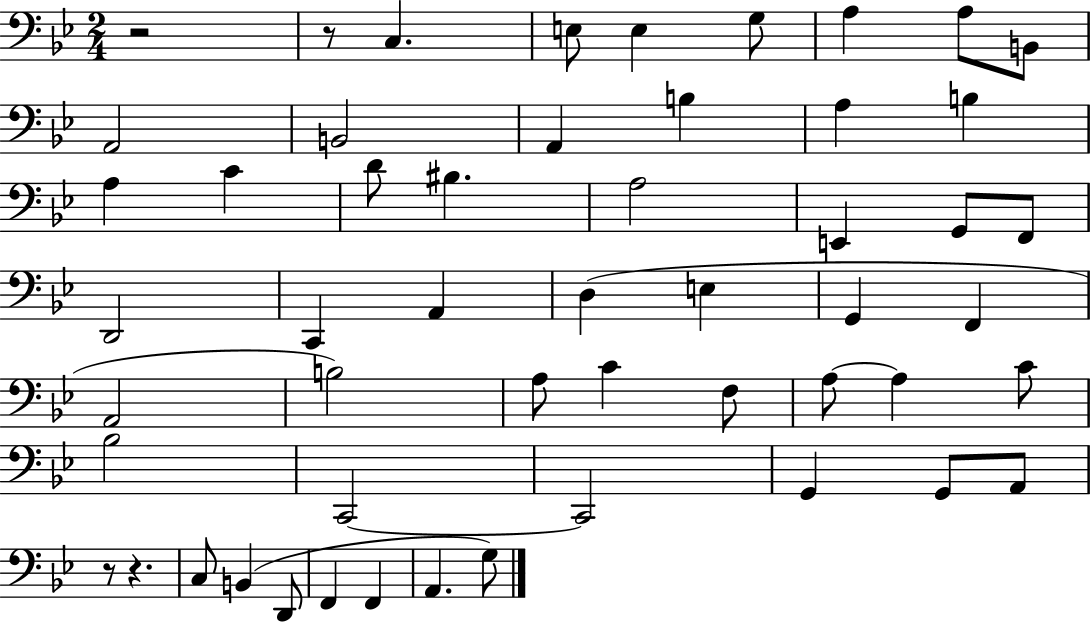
{
  \clef bass
  \numericTimeSignature
  \time 2/4
  \key bes \major
  r2 | r8 c4. | e8 e4 g8 | a4 a8 b,8 | \break a,2 | b,2 | a,4 b4 | a4 b4 | \break a4 c'4 | d'8 bis4. | a2 | e,4 g,8 f,8 | \break d,2 | c,4 a,4 | d4( e4 | g,4 f,4 | \break a,2 | b2) | a8 c'4 f8 | a8~ a4 c'8 | \break bes2 | c,2~ | c,2 | g,4 g,8 a,8 | \break r8 r4. | c8 b,4( d,8 | f,4 f,4 | a,4. g8) | \break \bar "|."
}